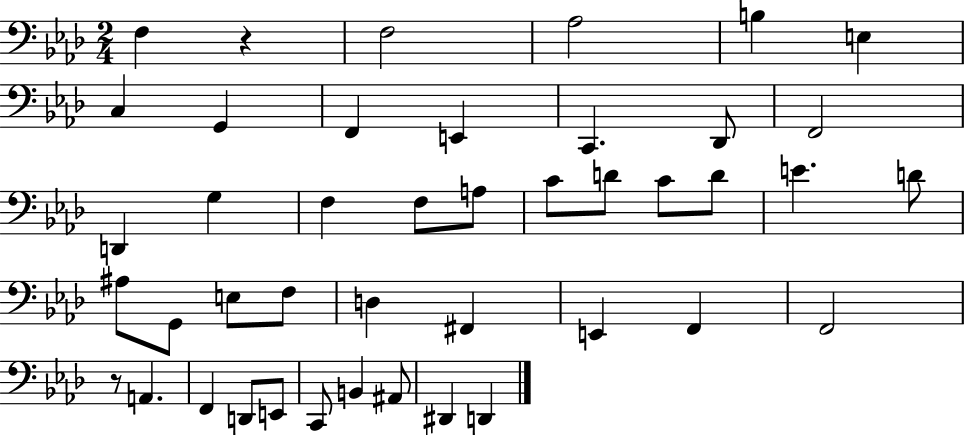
{
  \clef bass
  \numericTimeSignature
  \time 2/4
  \key aes \major
  f4 r4 | f2 | aes2 | b4 e4 | \break c4 g,4 | f,4 e,4 | c,4. des,8 | f,2 | \break d,4 g4 | f4 f8 a8 | c'8 d'8 c'8 d'8 | e'4. d'8 | \break ais8 g,8 e8 f8 | d4 fis,4 | e,4 f,4 | f,2 | \break r8 a,4. | f,4 d,8 e,8 | c,8 b,4 ais,8 | dis,4 d,4 | \break \bar "|."
}